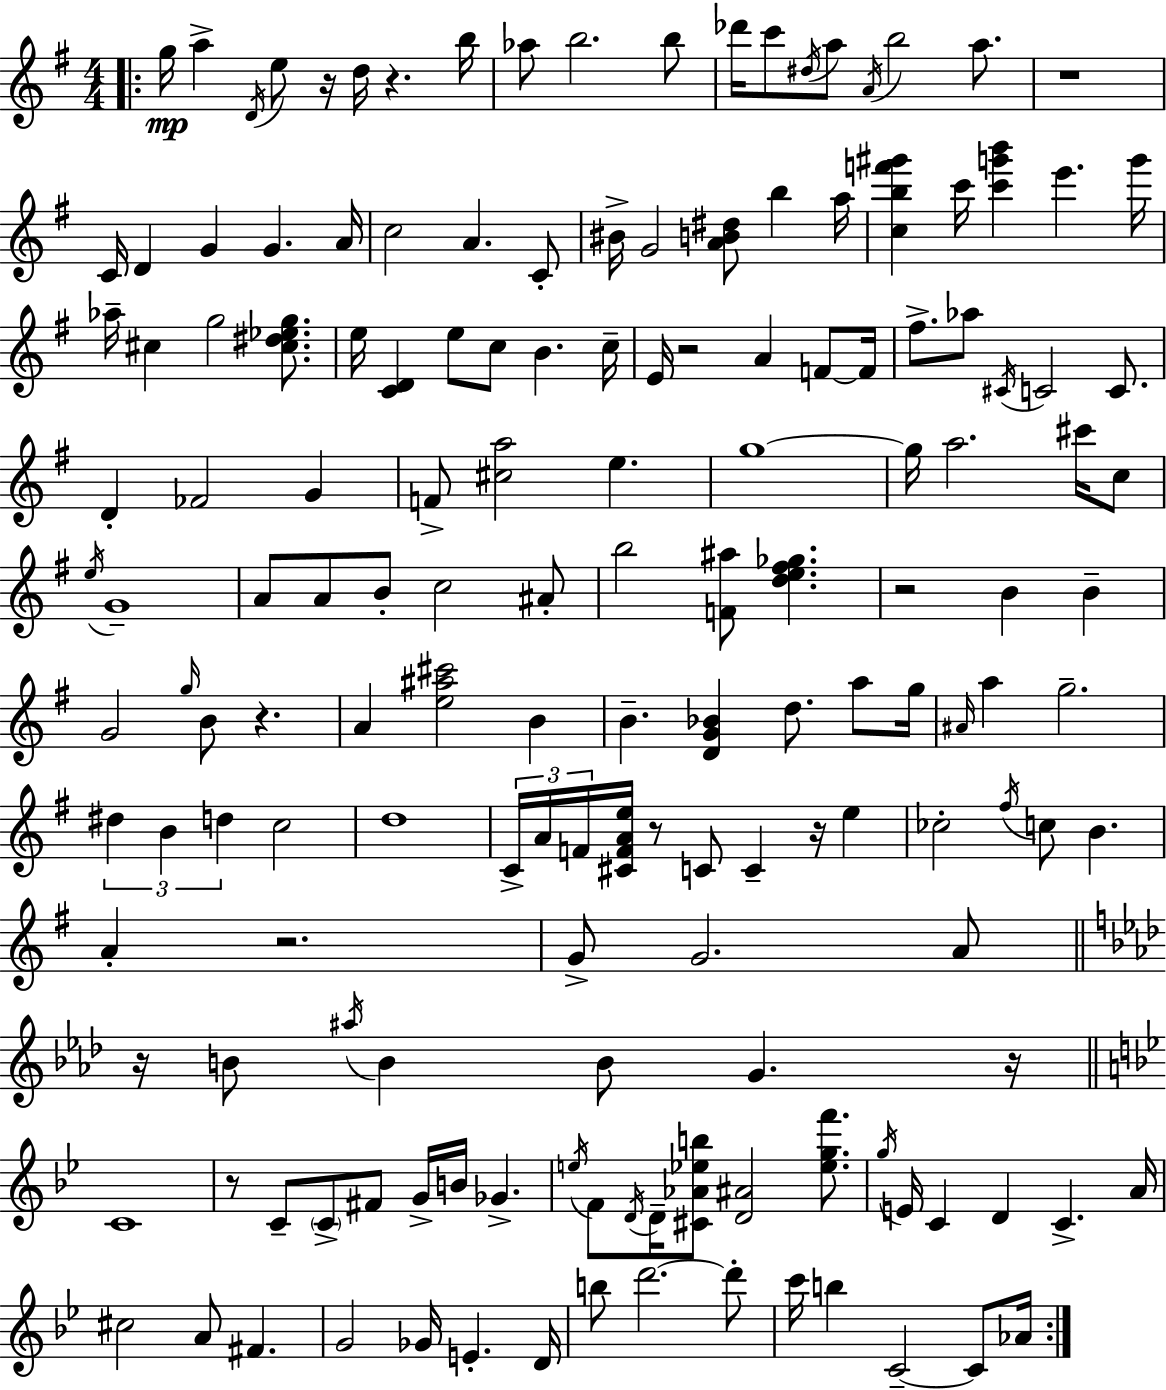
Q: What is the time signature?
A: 4/4